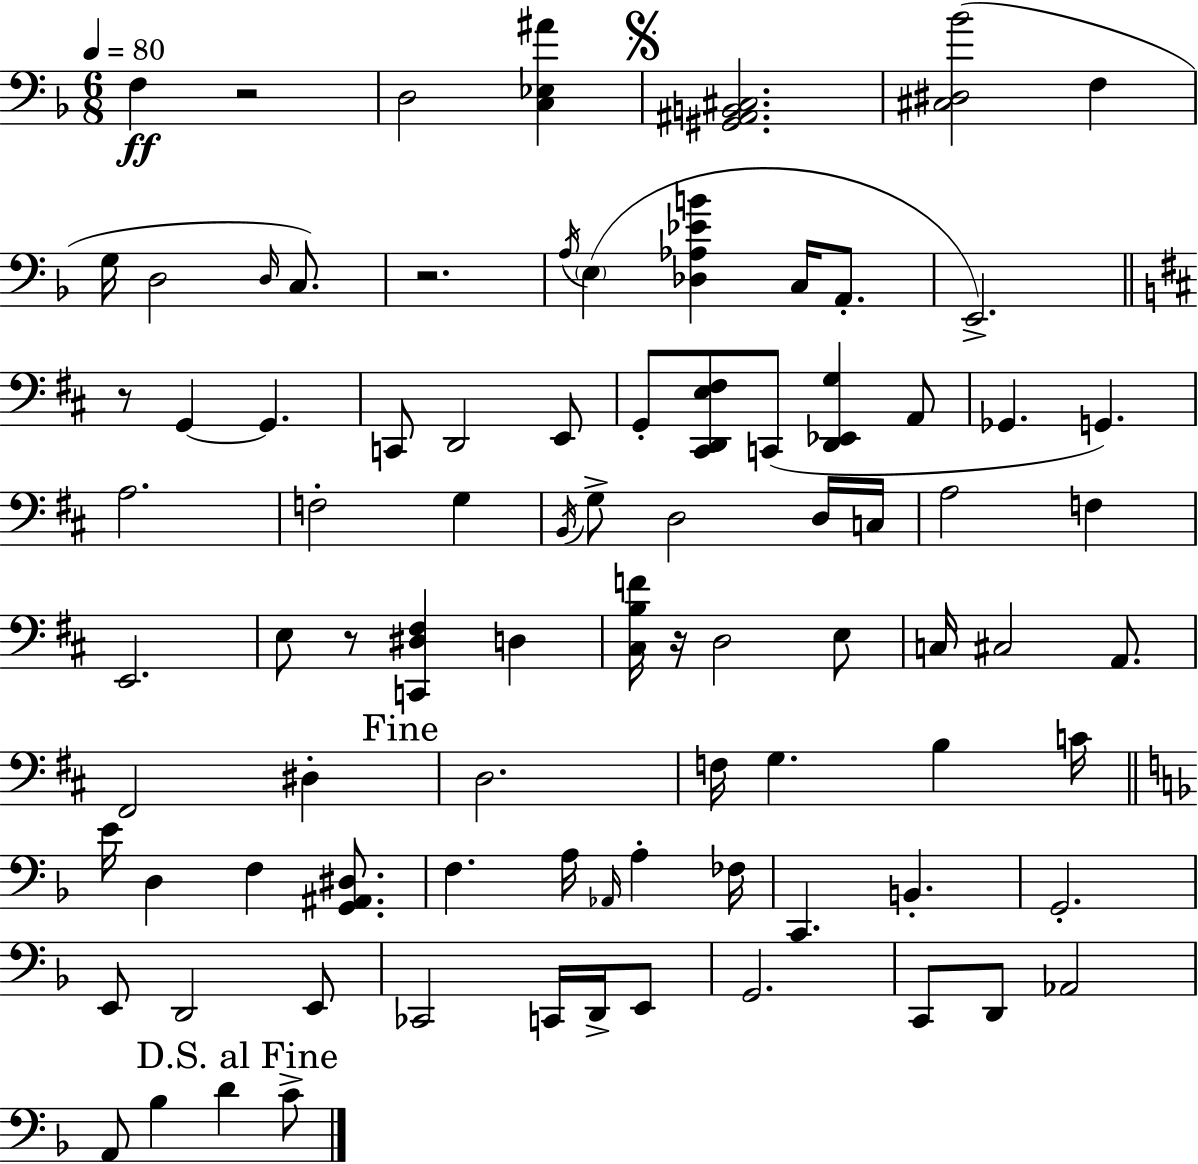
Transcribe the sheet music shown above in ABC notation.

X:1
T:
M:6/8
L:1/8
Q:1/4=80
K:Dm clef=bass
!ff!F,2 z4 | D,4 [C,_E,^A]2 !segno!| [^G,,^A,,=B,,^C,]6 | ([^C,^D,B]4 F,2 |
G,/2 D,4 {D,/2} C,3/2) | z6 | {/A,/2} (E,2 [_D,_A,_E=B]2 C,/2 .=A,,3/2 | !accent!E,,6) ||
K:Bm clef=bass
z G,,2- G,,3 | =C,, D,,4 E,, | .G,, [C,,D,,E,F,] (=C,, [D,,_E,,G,]2 A,, | _G,,3 =G,,3) |
A,6 | .=F,4 G,2 | {/B,,/2} !accent!G, D,4 D,/2 =C,/2 | A,4 =F,2 |
E,,6 | E, z [=C,,^D,F,]2 =D,2 | [C,B,=F]/2 z/2 D,4 E, | =C,/2 ^C,4 A,,3/2 |
F,,4 .^D,2 "^Fine"| D,6 | =F,/2 G,3 B,2 =C/2 ||
K:F clef=bass
E/2 D,2 F,2 [G,,^A,,^D,]3/2 | F,3 A,/2 {_A,,/2} .=A,2 _F,/2 | C,,3 .=B,,3 | .G,,6 |
E,, D,,4 E,, | _C,,4 =C,,/2 !accent!D,,/2 E,, | G,,6 | C,, D,, _A,,4 |
A,, B,2 D2 !accent!C "^D.S. al Fine"|]